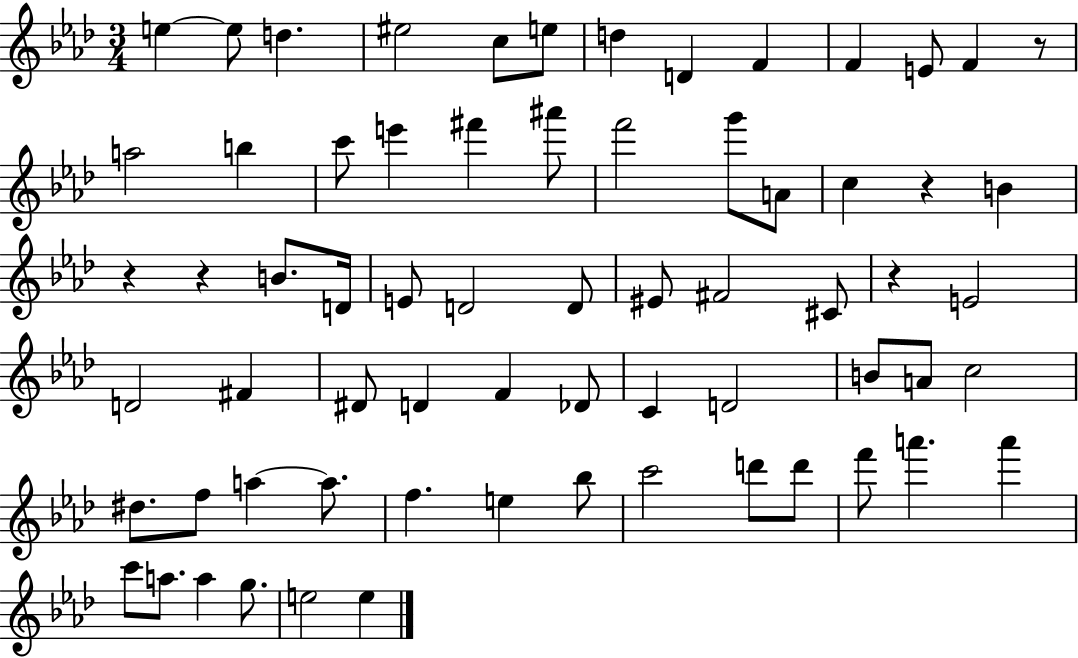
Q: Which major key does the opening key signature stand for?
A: Ab major